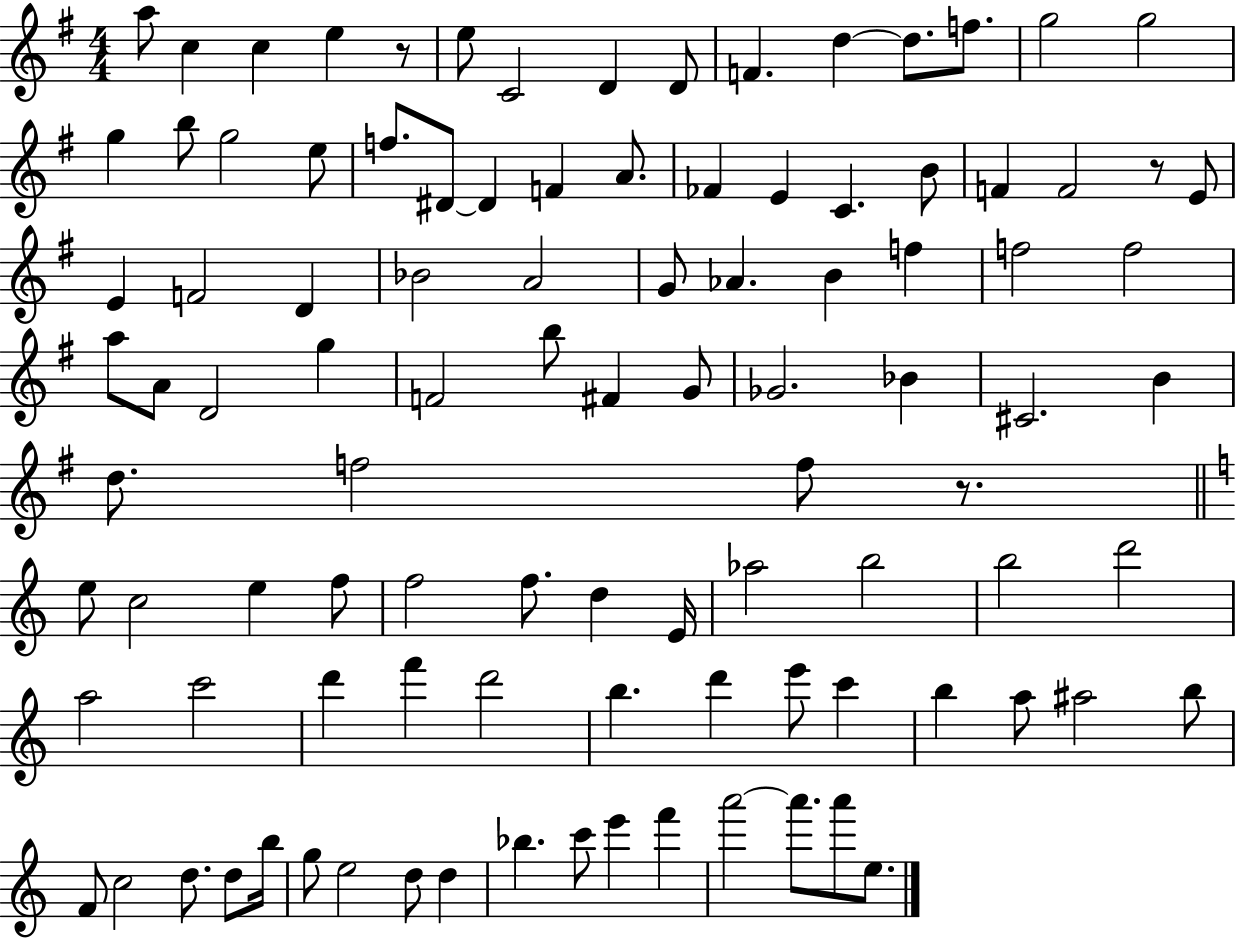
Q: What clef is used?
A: treble